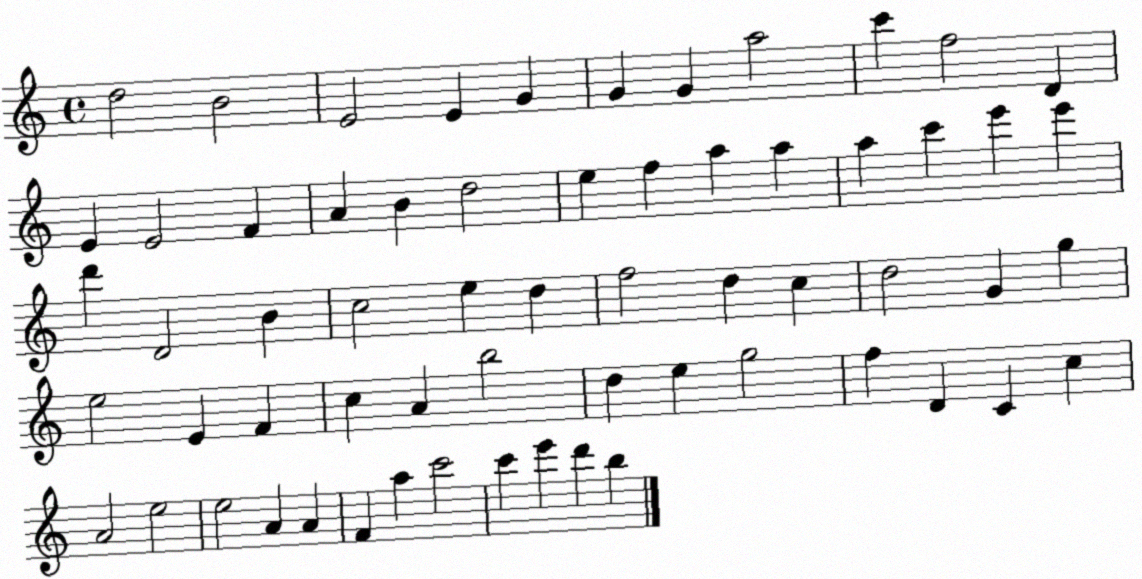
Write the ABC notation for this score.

X:1
T:
M:C
L:1/8
K:C
d4 B4 | E4 E2 G2 | G2 G2 a4 | c'2 f4 D2 |
E2 E4 F2 | A2 B2 d4 | e2 f2 a2 a2 | a2 c'2 e'2 e'2 |
d'2 D4 B2 | c4 e2 d2 | f4 d2 c2 | d4 G2 g2 |
e4 E2 F2 | c2 A2 b4 | d2 e2 g4 | f2 D2 C2 c2 |
A4 e4 | e4 A2 A2 | F2 a2 c'4 | c'2 e'2 d'2 b2 |]